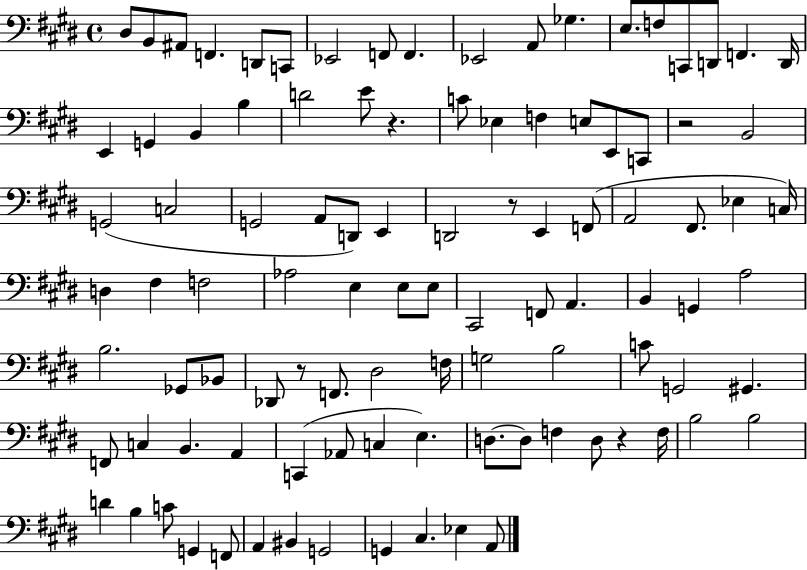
D#3/e B2/e A#2/e F2/q. D2/e C2/e Eb2/h F2/e F2/q. Eb2/h A2/e Gb3/q. E3/e. F3/e C2/e D2/e F2/q. D2/s E2/q G2/q B2/q B3/q D4/h E4/e R/q. C4/e Eb3/q F3/q E3/e E2/e C2/e R/h B2/h G2/h C3/h G2/h A2/e D2/e E2/q D2/h R/e E2/q F2/e A2/h F#2/e. Eb3/q C3/s D3/q F#3/q F3/h Ab3/h E3/q E3/e E3/e C#2/h F2/e A2/q. B2/q G2/q A3/h B3/h. Gb2/e Bb2/e Db2/e R/e F2/e. D#3/h F3/s G3/h B3/h C4/e G2/h G#2/q. F2/e C3/q B2/q. A2/q C2/q Ab2/e C3/q E3/q. D3/e. D3/e F3/q D3/e R/q F3/s B3/h B3/h D4/q B3/q C4/e G2/q F2/e A2/q B#2/q G2/h G2/q C#3/q. Eb3/q A2/e